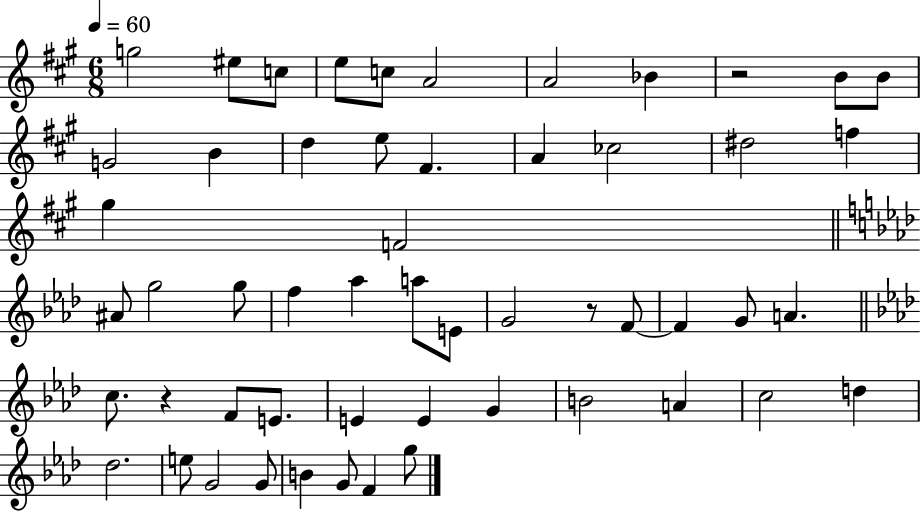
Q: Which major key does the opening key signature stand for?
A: A major